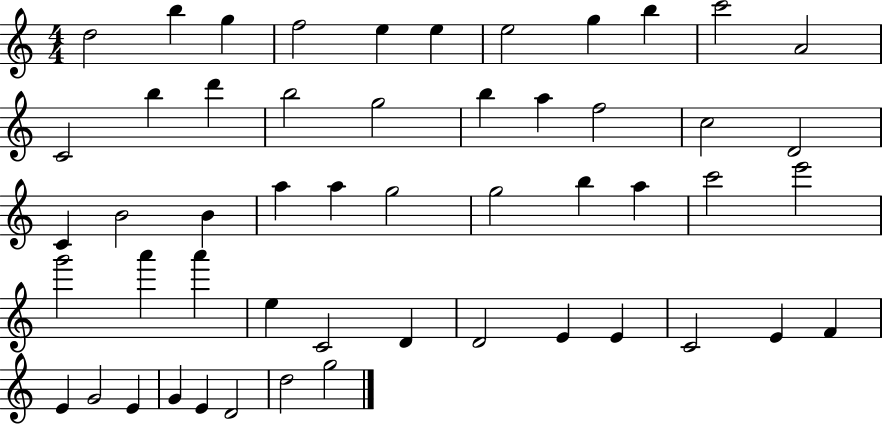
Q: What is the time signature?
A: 4/4